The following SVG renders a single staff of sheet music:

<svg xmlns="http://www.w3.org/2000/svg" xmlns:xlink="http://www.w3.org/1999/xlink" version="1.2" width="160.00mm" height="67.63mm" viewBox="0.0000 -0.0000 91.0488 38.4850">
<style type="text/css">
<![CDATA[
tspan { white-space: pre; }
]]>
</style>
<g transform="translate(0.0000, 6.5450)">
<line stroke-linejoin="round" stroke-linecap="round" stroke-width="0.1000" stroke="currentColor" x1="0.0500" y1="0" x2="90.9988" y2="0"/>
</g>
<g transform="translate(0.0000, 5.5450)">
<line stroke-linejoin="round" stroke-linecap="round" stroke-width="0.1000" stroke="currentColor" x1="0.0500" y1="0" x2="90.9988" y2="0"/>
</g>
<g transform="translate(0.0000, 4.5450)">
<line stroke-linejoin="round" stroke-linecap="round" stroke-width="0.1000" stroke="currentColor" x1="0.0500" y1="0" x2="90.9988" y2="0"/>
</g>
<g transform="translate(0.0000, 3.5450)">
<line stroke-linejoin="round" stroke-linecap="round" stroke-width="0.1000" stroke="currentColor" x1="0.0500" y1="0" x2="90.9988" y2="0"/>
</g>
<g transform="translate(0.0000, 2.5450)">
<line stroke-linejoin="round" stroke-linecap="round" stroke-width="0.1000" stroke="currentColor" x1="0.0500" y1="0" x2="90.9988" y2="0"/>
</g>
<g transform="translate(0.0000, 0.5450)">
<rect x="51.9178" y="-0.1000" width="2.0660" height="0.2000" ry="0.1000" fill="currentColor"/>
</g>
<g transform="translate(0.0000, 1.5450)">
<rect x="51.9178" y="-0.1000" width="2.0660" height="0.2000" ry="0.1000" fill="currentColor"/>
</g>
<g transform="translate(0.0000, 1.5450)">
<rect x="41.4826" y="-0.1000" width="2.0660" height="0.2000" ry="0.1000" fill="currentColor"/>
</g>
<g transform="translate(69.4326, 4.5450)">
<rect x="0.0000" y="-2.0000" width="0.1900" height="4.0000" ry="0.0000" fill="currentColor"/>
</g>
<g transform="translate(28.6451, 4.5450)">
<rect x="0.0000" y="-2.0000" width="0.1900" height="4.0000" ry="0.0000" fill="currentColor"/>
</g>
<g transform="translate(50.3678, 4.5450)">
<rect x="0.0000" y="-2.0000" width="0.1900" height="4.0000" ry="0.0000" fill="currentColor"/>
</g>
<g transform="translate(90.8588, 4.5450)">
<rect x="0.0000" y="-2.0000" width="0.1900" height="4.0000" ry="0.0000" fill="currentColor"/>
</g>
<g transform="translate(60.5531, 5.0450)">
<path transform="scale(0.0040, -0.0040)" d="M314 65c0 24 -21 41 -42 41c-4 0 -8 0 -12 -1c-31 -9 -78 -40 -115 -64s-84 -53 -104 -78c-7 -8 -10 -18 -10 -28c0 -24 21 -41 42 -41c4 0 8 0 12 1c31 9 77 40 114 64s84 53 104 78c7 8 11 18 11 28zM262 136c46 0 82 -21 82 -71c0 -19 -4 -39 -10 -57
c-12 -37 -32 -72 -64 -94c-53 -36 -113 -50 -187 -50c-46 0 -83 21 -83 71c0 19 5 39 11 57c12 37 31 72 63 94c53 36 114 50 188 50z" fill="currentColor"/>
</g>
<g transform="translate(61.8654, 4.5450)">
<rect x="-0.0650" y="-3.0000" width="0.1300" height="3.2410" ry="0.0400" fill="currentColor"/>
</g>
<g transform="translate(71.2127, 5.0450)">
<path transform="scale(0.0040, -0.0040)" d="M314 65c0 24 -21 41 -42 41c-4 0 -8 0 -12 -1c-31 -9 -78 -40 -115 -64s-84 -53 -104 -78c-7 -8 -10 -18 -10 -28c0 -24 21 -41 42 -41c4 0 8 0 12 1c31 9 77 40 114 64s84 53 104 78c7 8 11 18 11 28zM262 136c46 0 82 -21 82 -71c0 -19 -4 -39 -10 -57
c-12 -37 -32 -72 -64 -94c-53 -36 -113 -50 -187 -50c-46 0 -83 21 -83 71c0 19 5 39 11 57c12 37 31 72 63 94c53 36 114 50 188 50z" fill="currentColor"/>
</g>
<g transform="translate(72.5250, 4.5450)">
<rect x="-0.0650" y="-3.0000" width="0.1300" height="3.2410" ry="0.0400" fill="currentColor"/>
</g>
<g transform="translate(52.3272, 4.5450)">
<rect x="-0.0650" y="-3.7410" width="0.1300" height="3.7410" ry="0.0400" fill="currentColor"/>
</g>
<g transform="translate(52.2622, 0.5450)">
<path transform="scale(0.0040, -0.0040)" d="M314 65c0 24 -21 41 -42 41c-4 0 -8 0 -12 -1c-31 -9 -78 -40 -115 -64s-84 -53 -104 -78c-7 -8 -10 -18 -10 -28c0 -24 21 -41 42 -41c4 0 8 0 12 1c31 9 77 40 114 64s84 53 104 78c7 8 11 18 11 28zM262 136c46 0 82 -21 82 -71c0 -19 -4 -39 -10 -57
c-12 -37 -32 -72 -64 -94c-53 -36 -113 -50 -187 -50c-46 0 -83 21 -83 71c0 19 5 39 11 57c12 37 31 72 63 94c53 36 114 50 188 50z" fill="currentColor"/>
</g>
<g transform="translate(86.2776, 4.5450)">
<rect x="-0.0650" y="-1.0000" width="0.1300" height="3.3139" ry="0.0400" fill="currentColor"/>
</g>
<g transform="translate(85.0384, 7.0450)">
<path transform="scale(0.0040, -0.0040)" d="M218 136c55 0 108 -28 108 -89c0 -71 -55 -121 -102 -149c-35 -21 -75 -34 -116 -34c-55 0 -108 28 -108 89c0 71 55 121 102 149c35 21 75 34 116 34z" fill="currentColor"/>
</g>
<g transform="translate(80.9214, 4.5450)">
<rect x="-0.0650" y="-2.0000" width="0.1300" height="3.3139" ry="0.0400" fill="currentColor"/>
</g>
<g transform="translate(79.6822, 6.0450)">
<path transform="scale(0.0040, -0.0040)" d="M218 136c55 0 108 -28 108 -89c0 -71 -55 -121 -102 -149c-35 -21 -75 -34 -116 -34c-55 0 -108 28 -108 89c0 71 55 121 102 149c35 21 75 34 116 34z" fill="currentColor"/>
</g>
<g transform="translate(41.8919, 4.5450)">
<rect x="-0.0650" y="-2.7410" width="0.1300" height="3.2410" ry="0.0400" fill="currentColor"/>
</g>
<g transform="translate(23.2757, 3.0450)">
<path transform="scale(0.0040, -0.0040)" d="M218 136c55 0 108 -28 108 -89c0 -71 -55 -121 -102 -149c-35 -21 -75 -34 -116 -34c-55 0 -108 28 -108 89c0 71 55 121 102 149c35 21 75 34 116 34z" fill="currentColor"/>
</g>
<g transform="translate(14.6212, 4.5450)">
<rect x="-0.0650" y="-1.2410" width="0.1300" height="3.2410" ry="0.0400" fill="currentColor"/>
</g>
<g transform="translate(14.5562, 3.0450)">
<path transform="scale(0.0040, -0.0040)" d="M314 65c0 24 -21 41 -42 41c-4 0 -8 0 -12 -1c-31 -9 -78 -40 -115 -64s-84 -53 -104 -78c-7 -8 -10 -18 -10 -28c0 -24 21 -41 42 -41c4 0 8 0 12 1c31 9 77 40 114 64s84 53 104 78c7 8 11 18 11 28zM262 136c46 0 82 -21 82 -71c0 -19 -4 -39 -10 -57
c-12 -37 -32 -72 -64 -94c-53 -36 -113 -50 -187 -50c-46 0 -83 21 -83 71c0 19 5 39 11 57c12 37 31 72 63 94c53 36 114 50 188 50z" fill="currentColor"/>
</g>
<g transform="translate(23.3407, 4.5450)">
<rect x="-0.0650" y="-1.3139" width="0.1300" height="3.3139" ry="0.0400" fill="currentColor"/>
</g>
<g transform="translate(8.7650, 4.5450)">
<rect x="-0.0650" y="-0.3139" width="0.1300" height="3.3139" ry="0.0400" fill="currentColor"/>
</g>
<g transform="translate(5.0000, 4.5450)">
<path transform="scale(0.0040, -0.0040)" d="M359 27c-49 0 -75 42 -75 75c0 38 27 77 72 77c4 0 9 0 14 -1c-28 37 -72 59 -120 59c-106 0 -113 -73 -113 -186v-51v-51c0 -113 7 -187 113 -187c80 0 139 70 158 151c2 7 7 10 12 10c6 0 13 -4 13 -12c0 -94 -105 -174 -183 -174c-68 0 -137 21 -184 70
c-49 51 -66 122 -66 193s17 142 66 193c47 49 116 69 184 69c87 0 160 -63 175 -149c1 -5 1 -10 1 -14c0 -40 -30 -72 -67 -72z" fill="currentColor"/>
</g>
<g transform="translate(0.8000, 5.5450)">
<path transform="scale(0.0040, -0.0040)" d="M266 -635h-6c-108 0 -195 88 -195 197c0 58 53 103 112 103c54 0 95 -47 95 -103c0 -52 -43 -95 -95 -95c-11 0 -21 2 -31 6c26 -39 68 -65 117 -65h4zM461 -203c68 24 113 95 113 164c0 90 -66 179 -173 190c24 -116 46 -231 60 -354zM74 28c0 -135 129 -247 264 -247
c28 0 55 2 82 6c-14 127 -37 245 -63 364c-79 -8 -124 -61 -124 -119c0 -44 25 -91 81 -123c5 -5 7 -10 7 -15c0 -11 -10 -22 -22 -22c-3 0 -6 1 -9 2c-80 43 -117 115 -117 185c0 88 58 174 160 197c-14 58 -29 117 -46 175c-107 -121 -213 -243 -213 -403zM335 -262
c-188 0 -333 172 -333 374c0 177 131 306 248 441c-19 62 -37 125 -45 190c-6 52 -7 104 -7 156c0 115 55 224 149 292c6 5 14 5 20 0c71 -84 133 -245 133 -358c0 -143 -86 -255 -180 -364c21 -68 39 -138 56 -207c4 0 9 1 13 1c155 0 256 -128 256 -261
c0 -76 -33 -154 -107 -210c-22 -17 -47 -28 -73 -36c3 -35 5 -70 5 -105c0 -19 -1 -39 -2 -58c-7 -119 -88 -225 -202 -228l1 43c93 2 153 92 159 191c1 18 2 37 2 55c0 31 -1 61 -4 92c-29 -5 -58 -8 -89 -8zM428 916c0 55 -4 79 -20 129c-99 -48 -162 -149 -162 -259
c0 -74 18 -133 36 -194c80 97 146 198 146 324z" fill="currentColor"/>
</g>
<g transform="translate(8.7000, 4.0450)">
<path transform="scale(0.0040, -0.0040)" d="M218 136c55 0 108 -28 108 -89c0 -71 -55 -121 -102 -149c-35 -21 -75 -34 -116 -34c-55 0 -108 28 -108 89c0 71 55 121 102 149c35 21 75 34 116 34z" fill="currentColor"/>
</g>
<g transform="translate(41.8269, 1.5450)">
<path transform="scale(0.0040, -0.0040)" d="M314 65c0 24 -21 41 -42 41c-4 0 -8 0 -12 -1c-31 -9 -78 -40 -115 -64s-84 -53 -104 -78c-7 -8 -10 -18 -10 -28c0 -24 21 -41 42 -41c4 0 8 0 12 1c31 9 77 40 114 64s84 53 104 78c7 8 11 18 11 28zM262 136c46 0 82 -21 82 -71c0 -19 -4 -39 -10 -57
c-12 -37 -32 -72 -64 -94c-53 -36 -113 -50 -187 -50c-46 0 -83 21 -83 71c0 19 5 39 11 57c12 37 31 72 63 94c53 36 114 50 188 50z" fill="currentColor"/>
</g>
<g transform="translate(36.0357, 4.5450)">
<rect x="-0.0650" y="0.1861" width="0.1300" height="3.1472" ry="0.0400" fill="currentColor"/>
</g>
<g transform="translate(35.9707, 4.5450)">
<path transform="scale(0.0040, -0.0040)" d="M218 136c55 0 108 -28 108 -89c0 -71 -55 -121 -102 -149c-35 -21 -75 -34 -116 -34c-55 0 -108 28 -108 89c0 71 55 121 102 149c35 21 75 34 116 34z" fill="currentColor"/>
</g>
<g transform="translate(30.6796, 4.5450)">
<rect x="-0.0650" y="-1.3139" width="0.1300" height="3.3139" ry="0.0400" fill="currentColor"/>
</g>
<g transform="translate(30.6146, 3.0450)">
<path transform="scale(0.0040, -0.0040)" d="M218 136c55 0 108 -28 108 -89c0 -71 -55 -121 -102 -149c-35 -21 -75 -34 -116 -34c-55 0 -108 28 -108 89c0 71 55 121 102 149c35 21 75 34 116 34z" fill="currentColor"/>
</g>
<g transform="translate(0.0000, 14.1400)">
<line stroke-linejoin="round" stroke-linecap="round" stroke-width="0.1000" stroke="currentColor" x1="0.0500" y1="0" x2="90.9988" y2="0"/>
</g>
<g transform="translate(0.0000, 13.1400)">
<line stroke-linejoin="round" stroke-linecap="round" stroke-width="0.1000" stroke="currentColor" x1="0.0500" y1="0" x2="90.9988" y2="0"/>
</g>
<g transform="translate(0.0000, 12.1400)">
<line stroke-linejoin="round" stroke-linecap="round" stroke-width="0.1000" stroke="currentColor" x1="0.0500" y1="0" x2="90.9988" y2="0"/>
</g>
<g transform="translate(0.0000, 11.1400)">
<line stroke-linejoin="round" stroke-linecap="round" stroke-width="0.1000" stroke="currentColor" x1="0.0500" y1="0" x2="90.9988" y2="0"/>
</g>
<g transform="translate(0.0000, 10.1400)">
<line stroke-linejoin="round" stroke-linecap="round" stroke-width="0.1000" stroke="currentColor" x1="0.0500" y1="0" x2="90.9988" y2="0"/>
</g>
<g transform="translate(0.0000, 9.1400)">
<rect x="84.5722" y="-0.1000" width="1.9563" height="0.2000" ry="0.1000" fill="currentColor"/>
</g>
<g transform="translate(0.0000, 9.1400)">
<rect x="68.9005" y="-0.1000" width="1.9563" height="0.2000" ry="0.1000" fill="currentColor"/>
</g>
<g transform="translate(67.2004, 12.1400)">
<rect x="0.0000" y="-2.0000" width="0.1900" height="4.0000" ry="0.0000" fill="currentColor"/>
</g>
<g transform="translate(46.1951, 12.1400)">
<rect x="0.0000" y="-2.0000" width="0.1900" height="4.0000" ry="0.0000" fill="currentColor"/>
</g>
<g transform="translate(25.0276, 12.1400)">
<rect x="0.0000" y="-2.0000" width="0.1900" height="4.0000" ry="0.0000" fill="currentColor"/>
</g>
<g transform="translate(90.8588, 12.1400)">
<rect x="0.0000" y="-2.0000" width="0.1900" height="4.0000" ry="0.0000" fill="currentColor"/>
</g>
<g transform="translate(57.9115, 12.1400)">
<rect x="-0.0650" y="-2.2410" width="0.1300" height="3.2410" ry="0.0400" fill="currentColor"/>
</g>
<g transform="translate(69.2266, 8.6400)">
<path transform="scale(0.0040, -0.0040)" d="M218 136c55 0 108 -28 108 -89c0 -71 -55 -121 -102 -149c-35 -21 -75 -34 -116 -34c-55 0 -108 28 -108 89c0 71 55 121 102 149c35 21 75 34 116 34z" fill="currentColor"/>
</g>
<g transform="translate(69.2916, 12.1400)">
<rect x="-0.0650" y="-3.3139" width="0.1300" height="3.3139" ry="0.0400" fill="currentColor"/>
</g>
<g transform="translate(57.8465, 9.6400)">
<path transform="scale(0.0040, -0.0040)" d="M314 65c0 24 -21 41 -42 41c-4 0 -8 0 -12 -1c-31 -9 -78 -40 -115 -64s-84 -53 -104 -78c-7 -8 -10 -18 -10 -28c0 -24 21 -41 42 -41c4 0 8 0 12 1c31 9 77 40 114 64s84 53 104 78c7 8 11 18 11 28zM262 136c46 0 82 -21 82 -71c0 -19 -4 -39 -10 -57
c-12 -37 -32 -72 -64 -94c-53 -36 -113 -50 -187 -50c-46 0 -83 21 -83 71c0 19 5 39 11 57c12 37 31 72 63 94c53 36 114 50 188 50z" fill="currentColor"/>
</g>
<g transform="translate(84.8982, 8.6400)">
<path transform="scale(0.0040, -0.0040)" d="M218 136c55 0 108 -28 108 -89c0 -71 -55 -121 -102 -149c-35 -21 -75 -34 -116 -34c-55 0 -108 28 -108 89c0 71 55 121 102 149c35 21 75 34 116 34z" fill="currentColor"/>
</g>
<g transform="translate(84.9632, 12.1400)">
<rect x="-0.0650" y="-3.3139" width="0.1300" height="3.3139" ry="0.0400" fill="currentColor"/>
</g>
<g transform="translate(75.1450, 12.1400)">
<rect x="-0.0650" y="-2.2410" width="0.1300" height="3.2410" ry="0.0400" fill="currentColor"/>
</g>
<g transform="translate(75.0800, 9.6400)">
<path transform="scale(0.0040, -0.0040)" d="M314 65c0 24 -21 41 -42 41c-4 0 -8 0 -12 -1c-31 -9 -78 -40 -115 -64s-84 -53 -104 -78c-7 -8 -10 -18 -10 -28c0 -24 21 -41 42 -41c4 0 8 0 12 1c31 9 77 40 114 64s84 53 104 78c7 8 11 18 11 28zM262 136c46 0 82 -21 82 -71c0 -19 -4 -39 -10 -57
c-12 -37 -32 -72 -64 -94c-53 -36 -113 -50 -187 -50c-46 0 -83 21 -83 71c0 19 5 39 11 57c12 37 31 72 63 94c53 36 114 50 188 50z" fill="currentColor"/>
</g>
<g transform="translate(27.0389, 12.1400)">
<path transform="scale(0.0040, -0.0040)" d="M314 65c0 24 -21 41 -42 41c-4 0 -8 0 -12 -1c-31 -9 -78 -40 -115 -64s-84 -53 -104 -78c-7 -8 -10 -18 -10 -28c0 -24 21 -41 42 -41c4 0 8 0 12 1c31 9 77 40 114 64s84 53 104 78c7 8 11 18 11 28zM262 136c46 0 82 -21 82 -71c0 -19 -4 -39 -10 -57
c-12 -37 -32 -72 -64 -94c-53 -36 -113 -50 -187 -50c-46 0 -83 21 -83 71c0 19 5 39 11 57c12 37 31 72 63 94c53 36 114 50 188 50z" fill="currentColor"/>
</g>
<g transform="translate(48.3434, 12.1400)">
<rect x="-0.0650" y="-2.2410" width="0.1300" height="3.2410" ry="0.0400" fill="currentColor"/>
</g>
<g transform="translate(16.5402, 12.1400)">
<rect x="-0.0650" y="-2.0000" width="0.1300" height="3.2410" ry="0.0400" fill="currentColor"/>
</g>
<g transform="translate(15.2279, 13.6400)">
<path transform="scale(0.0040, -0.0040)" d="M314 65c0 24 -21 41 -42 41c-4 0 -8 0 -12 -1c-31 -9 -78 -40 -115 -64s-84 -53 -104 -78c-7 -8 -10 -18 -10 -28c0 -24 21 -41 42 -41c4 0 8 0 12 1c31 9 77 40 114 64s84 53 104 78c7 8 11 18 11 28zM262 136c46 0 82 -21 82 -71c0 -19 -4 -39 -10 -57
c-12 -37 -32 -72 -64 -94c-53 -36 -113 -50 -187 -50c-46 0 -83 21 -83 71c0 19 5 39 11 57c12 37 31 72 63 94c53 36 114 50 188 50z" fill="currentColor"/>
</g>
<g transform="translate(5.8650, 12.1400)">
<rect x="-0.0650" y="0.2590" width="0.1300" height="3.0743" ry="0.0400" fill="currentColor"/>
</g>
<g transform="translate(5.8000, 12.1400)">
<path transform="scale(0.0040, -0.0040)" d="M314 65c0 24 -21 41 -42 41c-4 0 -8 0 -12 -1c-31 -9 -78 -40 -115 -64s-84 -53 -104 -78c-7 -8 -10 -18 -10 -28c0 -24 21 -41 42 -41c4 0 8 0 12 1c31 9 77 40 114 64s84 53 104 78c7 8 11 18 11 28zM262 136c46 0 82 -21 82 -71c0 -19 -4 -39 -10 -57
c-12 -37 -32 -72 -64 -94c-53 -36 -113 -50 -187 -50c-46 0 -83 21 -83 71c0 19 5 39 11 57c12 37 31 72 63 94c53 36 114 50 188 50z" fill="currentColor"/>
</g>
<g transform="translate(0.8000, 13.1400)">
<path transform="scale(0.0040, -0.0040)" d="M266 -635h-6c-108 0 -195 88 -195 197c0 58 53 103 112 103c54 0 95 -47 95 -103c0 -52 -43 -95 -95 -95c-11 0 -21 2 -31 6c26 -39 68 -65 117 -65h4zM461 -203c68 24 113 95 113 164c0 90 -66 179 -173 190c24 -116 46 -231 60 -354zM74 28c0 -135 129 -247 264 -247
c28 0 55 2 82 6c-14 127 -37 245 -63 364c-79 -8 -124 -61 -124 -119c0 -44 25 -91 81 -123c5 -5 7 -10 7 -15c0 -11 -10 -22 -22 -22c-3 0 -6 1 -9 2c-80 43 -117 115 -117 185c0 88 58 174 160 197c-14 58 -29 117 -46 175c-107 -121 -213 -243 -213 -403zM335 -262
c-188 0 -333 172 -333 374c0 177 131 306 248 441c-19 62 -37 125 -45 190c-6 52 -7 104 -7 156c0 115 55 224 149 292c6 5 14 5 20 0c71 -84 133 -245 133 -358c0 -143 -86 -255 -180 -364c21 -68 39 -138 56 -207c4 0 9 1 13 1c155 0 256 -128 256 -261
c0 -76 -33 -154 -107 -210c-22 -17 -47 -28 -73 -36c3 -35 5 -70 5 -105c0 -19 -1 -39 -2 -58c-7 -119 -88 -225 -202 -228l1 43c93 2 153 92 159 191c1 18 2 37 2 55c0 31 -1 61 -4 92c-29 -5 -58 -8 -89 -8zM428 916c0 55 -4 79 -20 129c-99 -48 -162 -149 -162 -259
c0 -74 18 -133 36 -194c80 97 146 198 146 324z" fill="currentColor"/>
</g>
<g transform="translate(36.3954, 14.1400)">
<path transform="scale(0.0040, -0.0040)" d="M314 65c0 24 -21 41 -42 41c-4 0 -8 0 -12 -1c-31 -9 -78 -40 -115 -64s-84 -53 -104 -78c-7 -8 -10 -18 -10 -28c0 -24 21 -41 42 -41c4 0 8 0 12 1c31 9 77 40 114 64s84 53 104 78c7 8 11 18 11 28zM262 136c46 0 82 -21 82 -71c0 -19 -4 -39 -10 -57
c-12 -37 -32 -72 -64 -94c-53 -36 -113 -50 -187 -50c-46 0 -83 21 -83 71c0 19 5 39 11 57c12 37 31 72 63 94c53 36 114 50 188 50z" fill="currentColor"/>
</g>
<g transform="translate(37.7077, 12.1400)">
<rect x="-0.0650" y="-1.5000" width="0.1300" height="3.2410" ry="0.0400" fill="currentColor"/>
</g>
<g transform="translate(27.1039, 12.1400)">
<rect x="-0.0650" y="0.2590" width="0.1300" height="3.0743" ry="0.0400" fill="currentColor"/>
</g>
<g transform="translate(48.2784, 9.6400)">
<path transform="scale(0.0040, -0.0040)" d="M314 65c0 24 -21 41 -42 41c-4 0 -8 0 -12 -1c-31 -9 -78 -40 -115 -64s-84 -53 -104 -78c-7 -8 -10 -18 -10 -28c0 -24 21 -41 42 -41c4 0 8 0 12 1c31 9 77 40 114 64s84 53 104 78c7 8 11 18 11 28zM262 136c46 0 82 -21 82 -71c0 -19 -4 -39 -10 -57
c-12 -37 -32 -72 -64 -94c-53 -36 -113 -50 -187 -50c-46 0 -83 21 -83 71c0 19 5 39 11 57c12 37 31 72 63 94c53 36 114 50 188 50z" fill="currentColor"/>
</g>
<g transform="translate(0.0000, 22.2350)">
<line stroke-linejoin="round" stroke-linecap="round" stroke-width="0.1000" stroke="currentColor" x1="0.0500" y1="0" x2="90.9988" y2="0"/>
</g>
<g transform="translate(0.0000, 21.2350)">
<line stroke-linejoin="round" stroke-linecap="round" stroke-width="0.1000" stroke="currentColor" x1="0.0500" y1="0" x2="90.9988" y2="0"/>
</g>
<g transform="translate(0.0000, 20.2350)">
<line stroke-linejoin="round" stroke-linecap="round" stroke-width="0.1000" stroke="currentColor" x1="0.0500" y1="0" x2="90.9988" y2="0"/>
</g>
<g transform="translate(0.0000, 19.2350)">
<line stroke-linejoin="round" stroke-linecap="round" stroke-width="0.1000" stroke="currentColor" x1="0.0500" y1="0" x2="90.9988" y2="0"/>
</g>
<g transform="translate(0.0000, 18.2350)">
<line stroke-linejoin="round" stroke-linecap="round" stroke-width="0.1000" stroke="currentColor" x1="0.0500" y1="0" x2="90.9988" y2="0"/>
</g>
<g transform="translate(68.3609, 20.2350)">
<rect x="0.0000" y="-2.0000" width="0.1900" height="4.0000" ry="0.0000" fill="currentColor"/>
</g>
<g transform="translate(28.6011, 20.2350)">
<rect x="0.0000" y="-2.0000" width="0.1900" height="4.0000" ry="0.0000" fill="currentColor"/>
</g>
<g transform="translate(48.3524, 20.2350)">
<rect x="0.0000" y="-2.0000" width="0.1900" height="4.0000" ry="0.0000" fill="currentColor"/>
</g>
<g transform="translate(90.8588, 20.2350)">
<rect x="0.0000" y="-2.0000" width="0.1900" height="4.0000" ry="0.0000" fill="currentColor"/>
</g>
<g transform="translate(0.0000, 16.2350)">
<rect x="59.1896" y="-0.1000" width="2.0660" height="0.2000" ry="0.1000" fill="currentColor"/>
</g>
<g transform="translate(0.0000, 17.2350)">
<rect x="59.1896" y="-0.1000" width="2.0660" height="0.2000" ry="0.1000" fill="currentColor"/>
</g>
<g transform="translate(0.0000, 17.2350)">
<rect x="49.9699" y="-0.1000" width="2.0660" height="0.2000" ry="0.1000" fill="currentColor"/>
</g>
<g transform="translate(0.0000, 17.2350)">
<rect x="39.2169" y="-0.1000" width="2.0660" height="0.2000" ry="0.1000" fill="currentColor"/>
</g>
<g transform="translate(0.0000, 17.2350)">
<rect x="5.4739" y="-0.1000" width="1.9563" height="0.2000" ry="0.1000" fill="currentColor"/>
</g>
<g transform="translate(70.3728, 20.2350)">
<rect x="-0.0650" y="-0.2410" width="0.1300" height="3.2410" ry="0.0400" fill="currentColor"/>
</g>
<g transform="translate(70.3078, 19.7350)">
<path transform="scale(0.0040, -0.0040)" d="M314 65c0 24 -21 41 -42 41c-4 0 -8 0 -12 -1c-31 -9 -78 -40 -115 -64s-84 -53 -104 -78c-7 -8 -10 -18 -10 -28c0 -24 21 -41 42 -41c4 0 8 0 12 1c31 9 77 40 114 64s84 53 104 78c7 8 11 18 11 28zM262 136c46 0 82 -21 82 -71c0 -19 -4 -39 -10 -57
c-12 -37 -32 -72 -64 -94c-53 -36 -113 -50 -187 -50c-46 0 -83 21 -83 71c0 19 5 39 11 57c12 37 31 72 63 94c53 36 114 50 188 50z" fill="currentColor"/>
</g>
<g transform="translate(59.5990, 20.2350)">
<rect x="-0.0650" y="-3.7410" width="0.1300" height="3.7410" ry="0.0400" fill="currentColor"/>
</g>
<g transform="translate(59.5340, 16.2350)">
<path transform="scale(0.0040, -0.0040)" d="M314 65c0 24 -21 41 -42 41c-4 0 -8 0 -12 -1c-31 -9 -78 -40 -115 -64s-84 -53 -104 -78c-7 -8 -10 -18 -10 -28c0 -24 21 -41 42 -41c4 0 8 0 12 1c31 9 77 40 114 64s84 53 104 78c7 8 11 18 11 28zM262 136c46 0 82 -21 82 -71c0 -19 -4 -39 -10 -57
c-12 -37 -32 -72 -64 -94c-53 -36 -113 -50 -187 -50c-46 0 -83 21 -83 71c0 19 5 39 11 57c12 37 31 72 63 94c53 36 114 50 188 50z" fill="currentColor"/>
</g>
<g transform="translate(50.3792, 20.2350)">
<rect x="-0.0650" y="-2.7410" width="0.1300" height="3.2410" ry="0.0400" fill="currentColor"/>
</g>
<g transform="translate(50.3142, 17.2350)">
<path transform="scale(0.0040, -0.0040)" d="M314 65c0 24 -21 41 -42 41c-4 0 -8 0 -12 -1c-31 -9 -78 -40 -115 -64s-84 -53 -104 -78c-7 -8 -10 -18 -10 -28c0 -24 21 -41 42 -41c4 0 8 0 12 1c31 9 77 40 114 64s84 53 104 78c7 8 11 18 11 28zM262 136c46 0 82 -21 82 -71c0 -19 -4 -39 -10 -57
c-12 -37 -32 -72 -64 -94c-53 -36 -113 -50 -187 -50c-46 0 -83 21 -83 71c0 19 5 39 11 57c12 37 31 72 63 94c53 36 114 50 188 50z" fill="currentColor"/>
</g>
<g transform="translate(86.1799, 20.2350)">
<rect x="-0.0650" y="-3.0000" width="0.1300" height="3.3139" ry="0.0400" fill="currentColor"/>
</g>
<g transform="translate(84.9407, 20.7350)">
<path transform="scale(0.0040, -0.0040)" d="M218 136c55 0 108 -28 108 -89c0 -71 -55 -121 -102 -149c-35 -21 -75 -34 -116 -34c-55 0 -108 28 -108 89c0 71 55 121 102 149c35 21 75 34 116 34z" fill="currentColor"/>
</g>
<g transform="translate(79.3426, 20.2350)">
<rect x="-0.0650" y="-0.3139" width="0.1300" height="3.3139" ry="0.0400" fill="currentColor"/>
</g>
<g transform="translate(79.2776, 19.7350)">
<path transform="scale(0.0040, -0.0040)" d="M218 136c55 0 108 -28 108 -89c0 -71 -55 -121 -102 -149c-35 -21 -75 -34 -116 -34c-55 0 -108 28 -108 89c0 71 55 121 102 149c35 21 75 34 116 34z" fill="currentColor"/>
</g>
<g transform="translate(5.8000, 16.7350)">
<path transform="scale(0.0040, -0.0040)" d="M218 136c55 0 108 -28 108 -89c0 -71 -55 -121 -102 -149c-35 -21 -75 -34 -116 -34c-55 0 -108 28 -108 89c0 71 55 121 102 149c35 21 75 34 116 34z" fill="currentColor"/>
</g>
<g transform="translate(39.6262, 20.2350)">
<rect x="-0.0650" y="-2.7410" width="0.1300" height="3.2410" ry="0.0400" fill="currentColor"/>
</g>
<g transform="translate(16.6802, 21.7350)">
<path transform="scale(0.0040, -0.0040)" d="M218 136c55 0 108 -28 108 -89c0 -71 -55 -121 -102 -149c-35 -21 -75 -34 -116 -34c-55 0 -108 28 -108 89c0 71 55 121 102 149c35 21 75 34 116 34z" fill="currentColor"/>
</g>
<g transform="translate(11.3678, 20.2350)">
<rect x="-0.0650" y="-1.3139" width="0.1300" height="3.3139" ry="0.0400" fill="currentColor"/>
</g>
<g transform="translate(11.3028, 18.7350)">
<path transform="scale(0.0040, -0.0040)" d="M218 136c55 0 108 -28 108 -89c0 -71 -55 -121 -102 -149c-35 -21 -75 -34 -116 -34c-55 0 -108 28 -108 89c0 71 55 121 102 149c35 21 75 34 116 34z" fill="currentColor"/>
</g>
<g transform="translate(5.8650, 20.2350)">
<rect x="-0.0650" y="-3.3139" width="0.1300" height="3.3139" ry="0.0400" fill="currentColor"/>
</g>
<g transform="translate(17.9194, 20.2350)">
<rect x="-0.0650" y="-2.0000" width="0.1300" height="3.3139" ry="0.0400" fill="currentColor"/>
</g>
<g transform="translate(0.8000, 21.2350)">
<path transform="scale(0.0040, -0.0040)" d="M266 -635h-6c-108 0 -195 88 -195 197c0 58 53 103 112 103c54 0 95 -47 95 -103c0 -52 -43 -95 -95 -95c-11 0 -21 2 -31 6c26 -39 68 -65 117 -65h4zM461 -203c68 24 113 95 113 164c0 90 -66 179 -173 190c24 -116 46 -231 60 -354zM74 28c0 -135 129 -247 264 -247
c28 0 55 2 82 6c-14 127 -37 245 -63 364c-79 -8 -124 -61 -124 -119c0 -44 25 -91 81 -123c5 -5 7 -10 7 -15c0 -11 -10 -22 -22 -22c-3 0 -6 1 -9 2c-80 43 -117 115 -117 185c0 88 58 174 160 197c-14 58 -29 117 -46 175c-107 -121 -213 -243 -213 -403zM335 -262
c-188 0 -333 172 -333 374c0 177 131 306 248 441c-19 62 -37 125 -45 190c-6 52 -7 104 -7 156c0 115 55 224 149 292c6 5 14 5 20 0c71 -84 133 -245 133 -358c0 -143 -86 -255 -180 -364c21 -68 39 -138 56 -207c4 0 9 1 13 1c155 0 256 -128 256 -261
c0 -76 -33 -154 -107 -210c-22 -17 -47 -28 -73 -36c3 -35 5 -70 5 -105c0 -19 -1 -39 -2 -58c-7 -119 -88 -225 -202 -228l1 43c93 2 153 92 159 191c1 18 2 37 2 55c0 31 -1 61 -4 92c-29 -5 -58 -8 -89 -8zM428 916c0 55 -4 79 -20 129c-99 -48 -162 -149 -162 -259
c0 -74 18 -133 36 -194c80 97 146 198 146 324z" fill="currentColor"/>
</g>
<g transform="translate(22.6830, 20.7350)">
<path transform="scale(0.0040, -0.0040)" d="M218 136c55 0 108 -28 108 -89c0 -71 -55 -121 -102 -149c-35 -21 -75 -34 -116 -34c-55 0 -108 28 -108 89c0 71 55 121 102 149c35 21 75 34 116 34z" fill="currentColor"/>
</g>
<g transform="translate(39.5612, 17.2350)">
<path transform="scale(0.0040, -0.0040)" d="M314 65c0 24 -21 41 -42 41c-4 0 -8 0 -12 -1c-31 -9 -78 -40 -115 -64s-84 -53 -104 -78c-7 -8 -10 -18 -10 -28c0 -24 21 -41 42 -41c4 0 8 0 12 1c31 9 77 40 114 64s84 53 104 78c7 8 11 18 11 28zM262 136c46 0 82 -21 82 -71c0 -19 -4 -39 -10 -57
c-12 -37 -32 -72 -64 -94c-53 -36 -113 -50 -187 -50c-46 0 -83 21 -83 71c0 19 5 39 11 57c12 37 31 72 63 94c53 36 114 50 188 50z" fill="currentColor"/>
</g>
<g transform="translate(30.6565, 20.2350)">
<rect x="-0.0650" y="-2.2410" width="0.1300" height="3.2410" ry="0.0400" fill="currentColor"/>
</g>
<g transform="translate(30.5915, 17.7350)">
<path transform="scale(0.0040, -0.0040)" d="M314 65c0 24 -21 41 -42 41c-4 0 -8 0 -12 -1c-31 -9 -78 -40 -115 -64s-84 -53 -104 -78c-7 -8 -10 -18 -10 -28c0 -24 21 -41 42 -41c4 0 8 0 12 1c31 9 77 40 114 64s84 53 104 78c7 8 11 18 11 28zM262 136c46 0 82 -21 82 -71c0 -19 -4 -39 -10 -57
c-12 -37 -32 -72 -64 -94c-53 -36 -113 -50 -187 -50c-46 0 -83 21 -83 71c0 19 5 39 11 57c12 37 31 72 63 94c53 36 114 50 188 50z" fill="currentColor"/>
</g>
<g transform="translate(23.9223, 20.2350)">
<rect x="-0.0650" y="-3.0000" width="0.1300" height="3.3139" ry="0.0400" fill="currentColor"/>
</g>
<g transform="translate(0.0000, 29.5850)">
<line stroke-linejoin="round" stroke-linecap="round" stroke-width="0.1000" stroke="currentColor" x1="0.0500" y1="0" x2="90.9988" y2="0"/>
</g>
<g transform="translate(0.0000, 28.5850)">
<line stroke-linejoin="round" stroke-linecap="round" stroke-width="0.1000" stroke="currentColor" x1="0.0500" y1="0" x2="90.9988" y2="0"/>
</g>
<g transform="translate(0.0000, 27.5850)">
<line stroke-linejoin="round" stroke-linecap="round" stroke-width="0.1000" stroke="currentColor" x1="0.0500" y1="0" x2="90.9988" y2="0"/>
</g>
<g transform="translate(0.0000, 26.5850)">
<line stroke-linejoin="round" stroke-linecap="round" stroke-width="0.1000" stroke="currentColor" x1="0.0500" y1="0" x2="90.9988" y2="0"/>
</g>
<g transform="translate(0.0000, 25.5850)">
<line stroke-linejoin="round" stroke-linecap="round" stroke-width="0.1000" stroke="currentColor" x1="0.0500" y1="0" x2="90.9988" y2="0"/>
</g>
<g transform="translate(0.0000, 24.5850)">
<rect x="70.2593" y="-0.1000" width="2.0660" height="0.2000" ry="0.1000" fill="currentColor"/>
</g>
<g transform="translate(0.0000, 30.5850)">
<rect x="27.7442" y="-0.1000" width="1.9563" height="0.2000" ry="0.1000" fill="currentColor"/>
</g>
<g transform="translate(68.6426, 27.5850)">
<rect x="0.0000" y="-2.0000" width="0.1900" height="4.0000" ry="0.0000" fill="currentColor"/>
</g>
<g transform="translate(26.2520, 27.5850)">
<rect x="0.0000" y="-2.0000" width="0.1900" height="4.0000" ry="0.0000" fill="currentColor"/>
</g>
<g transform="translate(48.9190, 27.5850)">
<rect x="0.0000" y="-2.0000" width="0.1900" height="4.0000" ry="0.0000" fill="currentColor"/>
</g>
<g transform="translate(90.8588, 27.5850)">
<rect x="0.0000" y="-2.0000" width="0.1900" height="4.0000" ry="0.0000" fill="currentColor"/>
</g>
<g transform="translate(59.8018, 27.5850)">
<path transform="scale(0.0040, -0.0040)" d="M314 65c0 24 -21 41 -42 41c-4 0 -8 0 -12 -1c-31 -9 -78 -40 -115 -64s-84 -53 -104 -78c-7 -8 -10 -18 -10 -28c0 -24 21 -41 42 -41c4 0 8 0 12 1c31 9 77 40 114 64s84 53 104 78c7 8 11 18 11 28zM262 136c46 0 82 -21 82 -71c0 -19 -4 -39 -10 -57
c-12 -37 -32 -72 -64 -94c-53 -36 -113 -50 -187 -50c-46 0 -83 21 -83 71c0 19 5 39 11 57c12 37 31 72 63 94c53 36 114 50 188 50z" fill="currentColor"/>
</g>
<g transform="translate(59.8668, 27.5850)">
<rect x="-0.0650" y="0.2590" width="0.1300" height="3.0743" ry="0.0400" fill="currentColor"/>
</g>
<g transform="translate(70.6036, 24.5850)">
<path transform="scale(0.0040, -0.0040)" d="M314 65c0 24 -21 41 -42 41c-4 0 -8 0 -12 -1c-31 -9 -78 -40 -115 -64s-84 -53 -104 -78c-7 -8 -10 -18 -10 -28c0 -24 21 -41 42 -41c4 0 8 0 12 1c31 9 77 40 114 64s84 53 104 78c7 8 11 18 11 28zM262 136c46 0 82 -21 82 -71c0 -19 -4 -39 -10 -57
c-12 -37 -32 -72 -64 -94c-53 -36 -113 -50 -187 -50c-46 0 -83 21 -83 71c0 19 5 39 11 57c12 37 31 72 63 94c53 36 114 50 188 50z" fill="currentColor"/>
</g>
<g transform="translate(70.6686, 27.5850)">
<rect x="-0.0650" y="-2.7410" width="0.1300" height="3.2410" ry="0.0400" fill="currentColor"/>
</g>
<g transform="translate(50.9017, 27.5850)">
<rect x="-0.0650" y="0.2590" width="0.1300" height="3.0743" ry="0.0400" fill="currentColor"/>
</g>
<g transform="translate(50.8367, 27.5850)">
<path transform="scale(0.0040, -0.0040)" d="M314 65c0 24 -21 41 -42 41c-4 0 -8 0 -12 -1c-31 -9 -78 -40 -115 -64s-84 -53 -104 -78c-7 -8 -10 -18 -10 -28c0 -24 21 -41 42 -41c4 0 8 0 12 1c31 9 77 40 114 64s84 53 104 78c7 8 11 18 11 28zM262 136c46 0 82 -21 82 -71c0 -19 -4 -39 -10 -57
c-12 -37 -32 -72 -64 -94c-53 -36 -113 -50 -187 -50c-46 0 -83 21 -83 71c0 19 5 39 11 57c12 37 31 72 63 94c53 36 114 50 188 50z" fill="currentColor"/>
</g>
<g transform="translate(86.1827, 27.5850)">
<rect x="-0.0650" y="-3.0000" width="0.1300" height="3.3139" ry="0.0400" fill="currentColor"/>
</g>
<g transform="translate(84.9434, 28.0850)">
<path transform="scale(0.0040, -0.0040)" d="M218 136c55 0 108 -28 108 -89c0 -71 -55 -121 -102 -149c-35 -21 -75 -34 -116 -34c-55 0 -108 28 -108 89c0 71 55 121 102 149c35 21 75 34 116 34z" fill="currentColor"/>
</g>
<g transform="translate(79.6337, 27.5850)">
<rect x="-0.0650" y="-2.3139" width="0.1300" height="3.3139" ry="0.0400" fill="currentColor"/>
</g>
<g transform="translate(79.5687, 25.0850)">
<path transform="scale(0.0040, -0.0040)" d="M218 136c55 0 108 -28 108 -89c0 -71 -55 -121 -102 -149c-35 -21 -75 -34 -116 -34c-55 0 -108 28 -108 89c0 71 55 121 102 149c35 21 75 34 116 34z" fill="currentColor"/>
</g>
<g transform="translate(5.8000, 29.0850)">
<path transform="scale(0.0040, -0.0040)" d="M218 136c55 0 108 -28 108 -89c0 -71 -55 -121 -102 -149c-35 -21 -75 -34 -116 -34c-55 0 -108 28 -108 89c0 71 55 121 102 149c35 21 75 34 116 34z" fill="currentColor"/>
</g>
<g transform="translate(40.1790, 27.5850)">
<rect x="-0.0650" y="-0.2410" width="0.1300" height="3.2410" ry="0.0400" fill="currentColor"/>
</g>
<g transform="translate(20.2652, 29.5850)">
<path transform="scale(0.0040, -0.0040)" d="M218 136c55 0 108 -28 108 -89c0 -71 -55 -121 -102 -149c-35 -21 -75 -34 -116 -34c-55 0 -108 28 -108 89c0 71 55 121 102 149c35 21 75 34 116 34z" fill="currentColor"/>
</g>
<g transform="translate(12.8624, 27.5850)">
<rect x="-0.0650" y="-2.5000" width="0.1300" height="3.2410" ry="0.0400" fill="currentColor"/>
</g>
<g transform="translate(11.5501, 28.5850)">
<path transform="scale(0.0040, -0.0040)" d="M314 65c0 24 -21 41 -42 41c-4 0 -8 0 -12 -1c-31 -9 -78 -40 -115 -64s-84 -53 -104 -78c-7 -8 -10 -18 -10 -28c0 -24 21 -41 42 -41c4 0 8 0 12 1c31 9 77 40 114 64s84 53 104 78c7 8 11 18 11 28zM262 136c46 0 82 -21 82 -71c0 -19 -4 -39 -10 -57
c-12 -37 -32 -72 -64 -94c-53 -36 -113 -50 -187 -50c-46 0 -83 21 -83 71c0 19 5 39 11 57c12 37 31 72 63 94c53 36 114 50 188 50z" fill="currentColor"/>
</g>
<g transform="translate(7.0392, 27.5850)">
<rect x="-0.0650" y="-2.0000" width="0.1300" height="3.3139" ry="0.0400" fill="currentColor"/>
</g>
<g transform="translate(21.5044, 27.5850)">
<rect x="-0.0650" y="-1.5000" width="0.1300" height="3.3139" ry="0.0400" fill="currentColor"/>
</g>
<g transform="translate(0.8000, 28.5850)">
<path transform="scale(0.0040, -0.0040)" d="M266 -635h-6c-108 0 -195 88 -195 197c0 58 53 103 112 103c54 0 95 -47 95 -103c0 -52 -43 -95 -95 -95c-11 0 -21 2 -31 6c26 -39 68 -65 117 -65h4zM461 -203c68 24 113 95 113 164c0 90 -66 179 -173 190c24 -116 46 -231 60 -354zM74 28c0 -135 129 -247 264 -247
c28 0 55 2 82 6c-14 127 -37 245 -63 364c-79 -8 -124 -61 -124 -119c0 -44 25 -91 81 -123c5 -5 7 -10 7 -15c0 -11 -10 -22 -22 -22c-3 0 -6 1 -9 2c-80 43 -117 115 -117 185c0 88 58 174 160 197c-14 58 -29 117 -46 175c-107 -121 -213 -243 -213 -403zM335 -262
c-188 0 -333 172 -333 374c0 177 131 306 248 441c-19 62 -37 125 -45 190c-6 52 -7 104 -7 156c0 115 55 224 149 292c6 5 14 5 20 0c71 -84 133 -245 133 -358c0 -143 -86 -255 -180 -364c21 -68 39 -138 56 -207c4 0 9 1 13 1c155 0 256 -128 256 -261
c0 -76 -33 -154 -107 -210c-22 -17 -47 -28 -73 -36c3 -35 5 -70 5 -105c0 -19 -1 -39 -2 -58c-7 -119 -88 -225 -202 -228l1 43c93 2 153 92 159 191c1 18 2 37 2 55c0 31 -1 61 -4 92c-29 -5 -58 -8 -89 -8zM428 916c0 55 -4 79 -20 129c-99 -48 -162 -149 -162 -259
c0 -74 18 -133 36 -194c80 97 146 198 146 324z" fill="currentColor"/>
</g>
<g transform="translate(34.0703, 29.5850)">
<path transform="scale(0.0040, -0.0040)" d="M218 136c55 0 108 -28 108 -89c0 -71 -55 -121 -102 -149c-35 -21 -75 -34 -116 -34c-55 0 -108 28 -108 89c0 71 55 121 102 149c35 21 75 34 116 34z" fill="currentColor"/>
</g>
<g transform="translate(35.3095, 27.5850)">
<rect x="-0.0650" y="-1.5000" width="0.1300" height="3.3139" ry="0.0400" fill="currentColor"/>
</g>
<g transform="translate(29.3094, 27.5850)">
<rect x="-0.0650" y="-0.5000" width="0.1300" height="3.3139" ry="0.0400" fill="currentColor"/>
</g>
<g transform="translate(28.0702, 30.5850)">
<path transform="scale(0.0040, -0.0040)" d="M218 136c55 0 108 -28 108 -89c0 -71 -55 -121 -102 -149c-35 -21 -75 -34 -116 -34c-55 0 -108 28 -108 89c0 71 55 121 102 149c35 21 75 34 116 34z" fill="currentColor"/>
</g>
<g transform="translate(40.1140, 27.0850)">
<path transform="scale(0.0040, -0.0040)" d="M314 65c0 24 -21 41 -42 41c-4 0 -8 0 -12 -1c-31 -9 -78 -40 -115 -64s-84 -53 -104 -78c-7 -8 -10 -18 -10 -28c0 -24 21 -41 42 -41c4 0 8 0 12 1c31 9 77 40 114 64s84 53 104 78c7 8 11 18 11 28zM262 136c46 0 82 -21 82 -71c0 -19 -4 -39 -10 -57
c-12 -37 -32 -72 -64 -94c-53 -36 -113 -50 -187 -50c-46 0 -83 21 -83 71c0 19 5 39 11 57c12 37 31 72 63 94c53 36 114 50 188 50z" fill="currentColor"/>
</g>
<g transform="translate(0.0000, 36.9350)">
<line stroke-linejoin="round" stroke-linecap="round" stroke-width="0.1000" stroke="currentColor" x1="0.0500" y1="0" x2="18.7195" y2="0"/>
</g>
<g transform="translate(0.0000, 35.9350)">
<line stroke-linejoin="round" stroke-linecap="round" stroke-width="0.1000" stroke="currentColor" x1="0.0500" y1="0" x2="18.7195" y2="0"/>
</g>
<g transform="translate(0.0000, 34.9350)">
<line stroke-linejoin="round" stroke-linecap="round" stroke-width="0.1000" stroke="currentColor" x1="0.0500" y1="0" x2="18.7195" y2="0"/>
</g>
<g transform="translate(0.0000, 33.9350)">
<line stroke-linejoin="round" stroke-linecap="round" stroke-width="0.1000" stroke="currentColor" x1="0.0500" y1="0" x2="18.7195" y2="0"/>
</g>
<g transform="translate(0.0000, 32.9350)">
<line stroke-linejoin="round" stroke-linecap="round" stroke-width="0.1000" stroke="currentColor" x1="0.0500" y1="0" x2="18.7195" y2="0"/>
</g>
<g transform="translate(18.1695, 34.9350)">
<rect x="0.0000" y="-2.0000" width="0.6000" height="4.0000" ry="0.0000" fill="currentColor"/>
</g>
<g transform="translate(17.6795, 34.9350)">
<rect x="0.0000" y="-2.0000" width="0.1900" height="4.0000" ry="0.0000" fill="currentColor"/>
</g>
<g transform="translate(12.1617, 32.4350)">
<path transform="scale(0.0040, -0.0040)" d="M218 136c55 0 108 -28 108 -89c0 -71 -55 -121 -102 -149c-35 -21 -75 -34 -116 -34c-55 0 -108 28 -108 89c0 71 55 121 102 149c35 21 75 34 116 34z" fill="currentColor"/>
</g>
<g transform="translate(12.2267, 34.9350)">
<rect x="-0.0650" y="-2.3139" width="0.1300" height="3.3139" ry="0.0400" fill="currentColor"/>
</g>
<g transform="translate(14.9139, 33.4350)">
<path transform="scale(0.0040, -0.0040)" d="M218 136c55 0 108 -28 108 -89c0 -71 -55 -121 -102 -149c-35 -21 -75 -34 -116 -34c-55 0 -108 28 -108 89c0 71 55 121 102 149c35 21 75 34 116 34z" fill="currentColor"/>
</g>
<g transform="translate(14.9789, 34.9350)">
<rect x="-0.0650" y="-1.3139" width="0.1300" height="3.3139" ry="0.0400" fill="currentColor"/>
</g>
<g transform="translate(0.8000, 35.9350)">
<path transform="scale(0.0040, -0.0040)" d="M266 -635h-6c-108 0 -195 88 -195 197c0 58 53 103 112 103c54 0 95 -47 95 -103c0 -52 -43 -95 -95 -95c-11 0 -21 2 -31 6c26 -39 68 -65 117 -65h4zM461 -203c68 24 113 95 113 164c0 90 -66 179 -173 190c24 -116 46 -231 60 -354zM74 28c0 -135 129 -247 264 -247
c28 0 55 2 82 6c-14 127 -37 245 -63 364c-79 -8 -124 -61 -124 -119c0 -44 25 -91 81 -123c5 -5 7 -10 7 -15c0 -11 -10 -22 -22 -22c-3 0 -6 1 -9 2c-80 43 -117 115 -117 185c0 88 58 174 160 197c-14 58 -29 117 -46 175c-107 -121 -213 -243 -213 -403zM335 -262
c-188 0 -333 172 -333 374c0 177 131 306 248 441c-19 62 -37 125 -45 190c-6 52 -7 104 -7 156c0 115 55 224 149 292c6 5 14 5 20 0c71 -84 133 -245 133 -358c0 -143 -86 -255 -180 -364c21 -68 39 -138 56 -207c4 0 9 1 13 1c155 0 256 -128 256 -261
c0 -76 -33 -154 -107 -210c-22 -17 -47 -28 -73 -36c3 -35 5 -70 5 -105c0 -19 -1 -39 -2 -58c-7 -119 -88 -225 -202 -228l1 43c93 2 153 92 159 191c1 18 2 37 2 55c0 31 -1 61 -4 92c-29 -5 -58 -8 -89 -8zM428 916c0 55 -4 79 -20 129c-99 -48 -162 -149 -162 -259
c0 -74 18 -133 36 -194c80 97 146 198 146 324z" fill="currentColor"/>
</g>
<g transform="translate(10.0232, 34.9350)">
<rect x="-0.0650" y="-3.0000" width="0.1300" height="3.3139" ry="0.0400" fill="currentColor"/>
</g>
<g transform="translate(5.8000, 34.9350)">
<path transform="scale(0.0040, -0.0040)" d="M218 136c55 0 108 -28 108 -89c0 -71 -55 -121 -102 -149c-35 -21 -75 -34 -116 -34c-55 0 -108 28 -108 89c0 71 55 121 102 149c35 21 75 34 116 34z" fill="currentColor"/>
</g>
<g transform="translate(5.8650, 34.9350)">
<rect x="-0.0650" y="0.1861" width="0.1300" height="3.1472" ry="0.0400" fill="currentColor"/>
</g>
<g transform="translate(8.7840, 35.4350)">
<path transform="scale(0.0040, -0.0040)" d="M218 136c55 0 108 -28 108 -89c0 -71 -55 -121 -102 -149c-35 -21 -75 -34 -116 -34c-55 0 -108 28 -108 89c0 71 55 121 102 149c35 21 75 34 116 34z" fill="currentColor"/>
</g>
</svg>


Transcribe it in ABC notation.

X:1
T:
M:C
L:1/8
K:C
c2 e4 e2 | e2 B2 a4 | c'4 A4 | A4 F2 D2 |
B4 F4 | B4 E4 | g4 g4 | b2 g4 b2 |
b2 e2 F2 A2 | g4 a4 | a4 c'4 | c4 c2 A2 |
F2 G4 E2 | C2 E2 c4 | B4 B4 | a4 g2 A2 |
B2 A2 g2 e2 |]